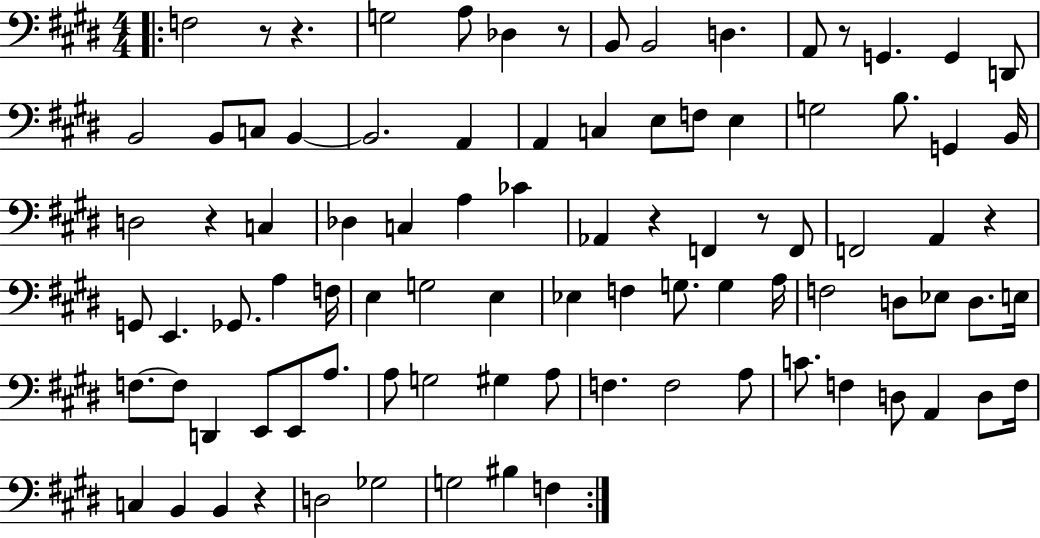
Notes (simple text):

F3/h R/e R/q. G3/h A3/e Db3/q R/e B2/e B2/h D3/q. A2/e R/e G2/q. G2/q D2/e B2/h B2/e C3/e B2/q B2/h. A2/q A2/q C3/q E3/e F3/e E3/q G3/h B3/e. G2/q B2/s D3/h R/q C3/q Db3/q C3/q A3/q Cb4/q Ab2/q R/q F2/q R/e F2/e F2/h A2/q R/q G2/e E2/q. Gb2/e. A3/q F3/s E3/q G3/h E3/q Eb3/q F3/q G3/e. G3/q A3/s F3/h D3/e Eb3/e D3/e. E3/s F3/e. F3/e D2/q E2/e E2/e A3/e. A3/e G3/h G#3/q A3/e F3/q. F3/h A3/e C4/e. F3/q D3/e A2/q D3/e F3/s C3/q B2/q B2/q R/q D3/h Gb3/h G3/h B#3/q F3/q